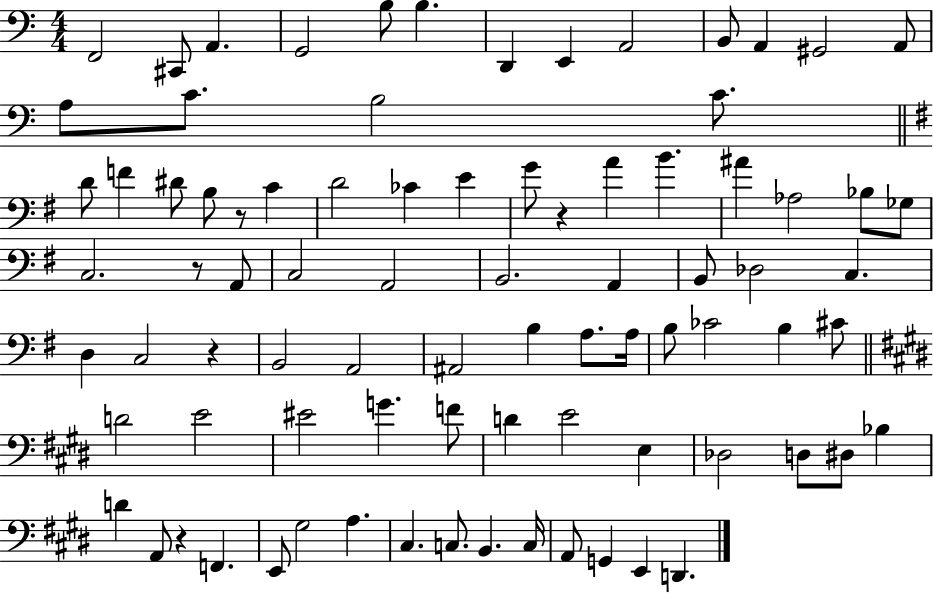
X:1
T:
M:4/4
L:1/8
K:C clef=bass
F,,4 ^C,, A,,3 | G,,4 B, B,3 | D,,2 E,,2 A,,4 | B,, A,,2 ^G,,4 A,, |
A, C3/2 B,4 C3/2 ||
K:Em clef=bass
D =F2 ^D B, z C2 | D4 _C2 E2 | G z2 A2 B3 | ^A2 _A,4 _B, _G, |
C,6 z A,, | C,4 A,,4 | B,,6 A,,2 | B,, _D,4 C,3 |
D,2 C,4 z2 | B,,4 A,,4 | ^A,,4 B,2 =A,3/2 =A,/2 | B, _C4 B,2 ^C ||
K:E clef=bass
=D4 E4 | ^E4 =G3 =F | =D2 E4 E,2 | _D,4 =D, ^D, _B,2 |
=D2 A,, z2 =F,,3 | E,, G,4 A,3 | C,3 =C,3/2 B,,3 =C,/2 | A,, =G,,2 E,,2 =D,,3 |]